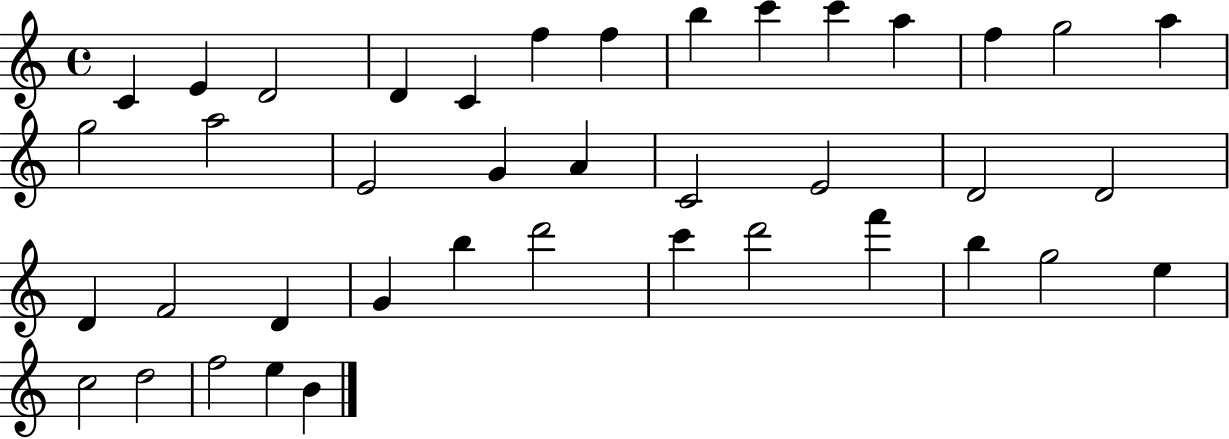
X:1
T:
M:C
L:1/8
K:C
C2 E2 D4 | D2 C2 f2 f2 | b2 c'2 c'2 a2 | f2 g4 a2 |
g4 a4 | E4 G2 A2 | C4 E4 | D4 D4 |
D2 F4 D2 | G2 b2 d'4 | c'2 d'4 f'2 | b2 g4 e2 |
c4 d4 | f4 e2 B2 |]